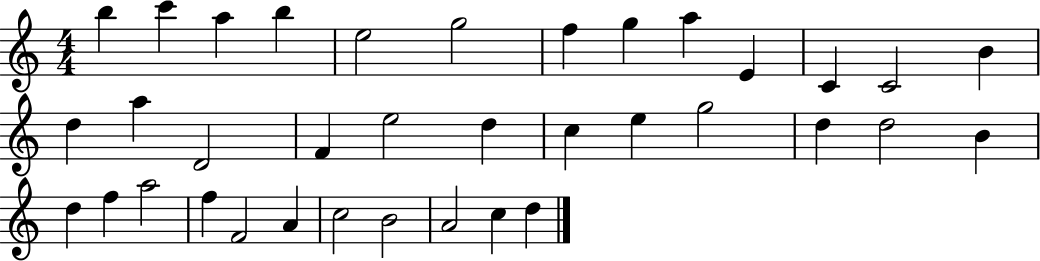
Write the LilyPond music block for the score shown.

{
  \clef treble
  \numericTimeSignature
  \time 4/4
  \key c \major
  b''4 c'''4 a''4 b''4 | e''2 g''2 | f''4 g''4 a''4 e'4 | c'4 c'2 b'4 | \break d''4 a''4 d'2 | f'4 e''2 d''4 | c''4 e''4 g''2 | d''4 d''2 b'4 | \break d''4 f''4 a''2 | f''4 f'2 a'4 | c''2 b'2 | a'2 c''4 d''4 | \break \bar "|."
}